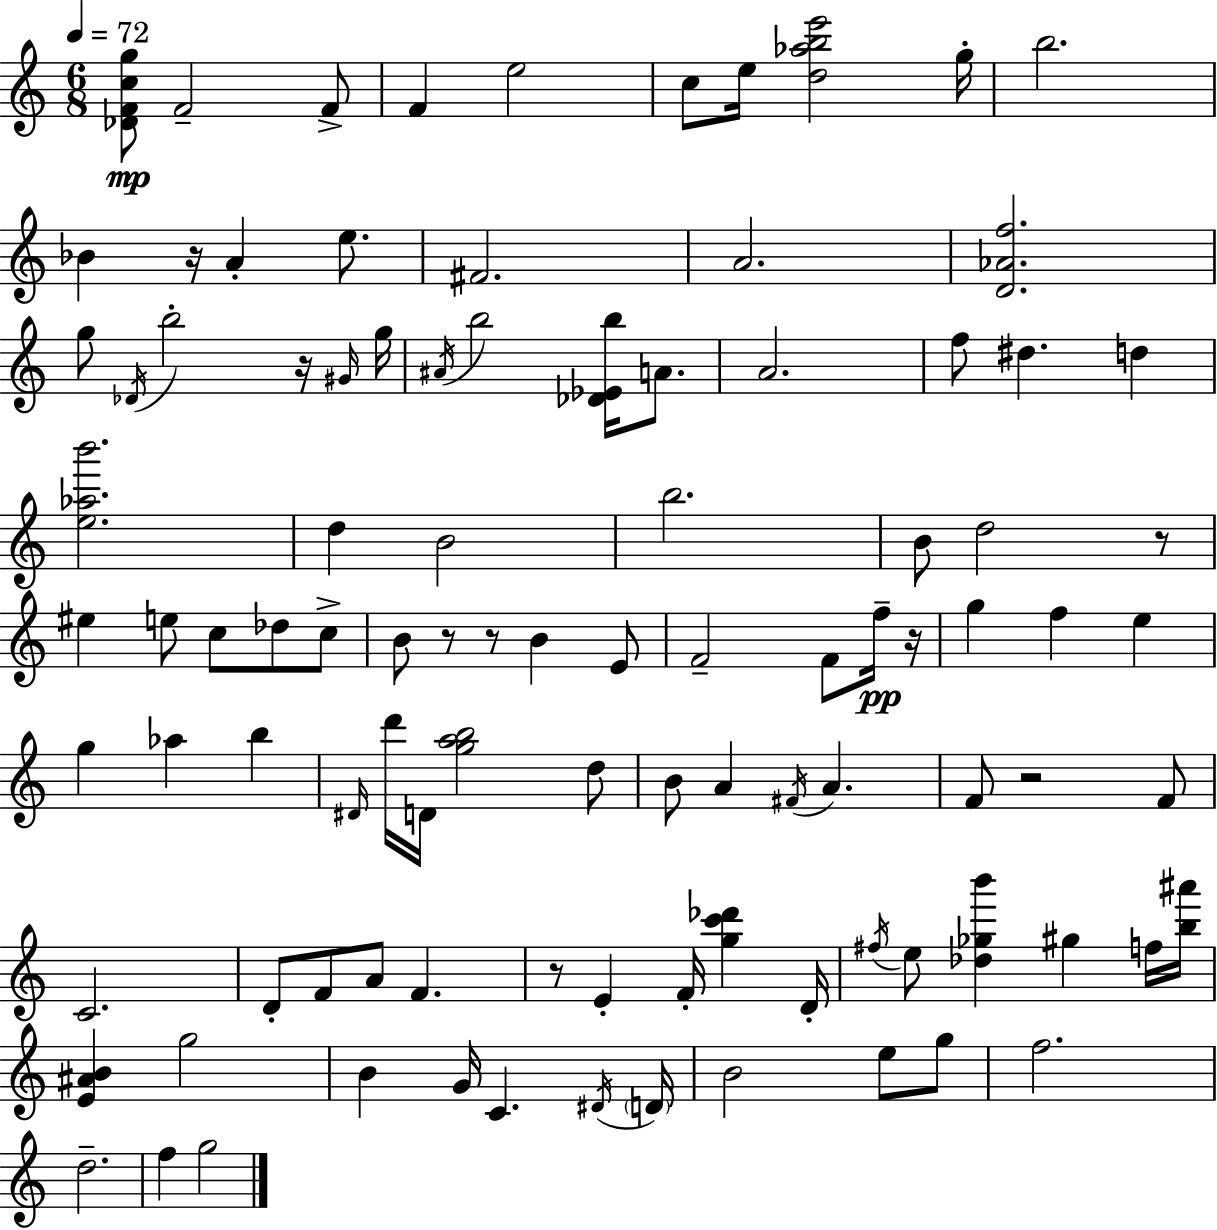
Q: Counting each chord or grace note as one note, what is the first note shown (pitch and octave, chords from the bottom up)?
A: [Db4,F4,C5,G5]